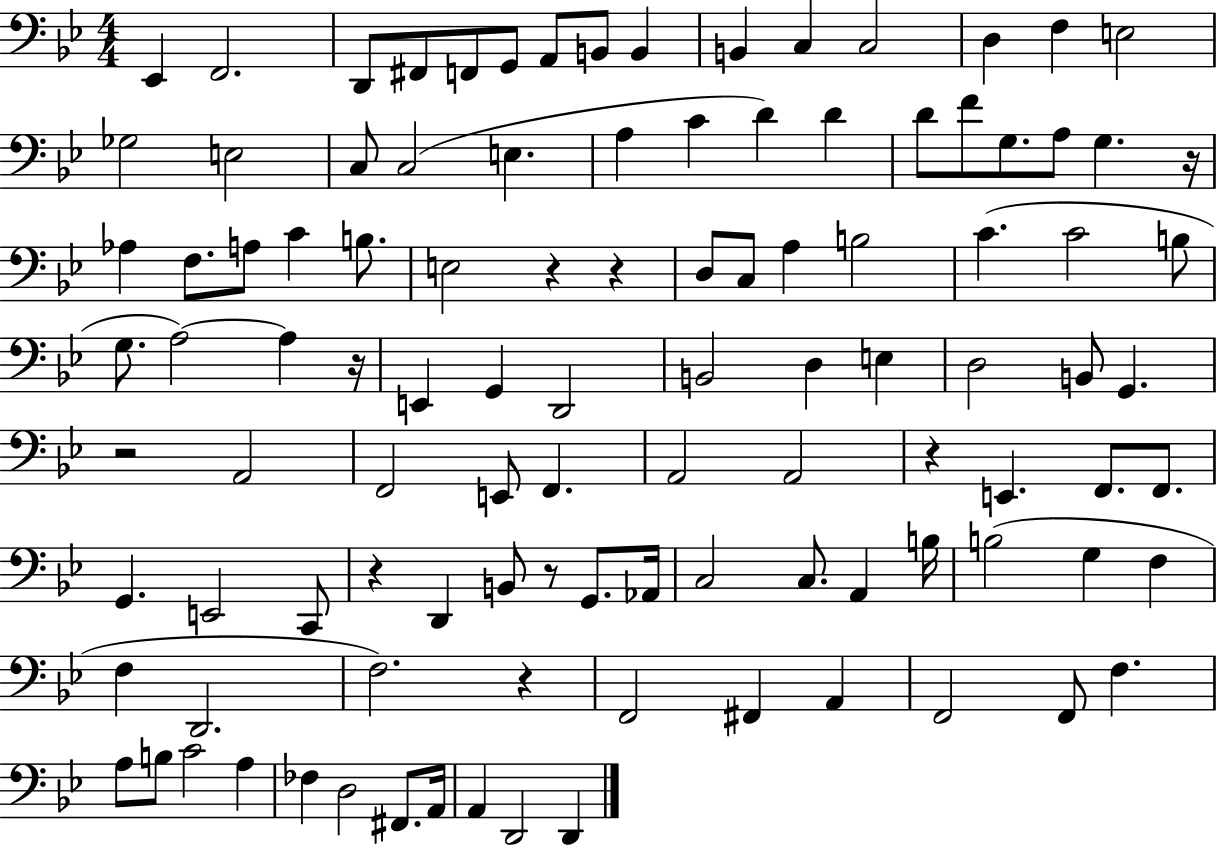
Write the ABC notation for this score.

X:1
T:
M:4/4
L:1/8
K:Bb clef=bass
E,,2 F,,6 | D,, ^F,, =F,, G,, A,, =B,, =B,,2 | =B,,2 C,2 C,4 | D,2 F,2 =E,4 |
_G,4 =E,4 | C, (C,4 =E,3 | A,2 C2 D2) D2 | D F G,3/2 A, G,3 z/2 |
_A,2 F,3/2 =A, C2 =B,3/2 | =E,4 z2 z2 | D, C, A,2 =B,4 | (C3 C4 =B, |
G,3/2 A,4-) A,2 z/2 | =E,,2 G,,2 D,,4 | =B,,4 D,2 =E,2 | D,4 =B,, G,,3 |
z4 A,,4 | F,,4 =E,, F,,3 | A,,4 A,,4 | z2 =E,,3 F,,3/2 F,,3/2 |
G,,3 =E,,4 C,, | z2 D,,2 =B,, z G,,3/2 _A,,/2 | C,4 C,3/2 A,,2 =B,/2 | (=B,4 G,2 F,2 |
F,2 D,,6 | F,6) z2 | F,,4 ^F,,2 A,,2 | F,,4 F,, F,3 |
A, =B, C4 A,2 | _F,2 D,4 ^F,,3/2 A,,/2 | A,,2 D,,4 D,,2 |]